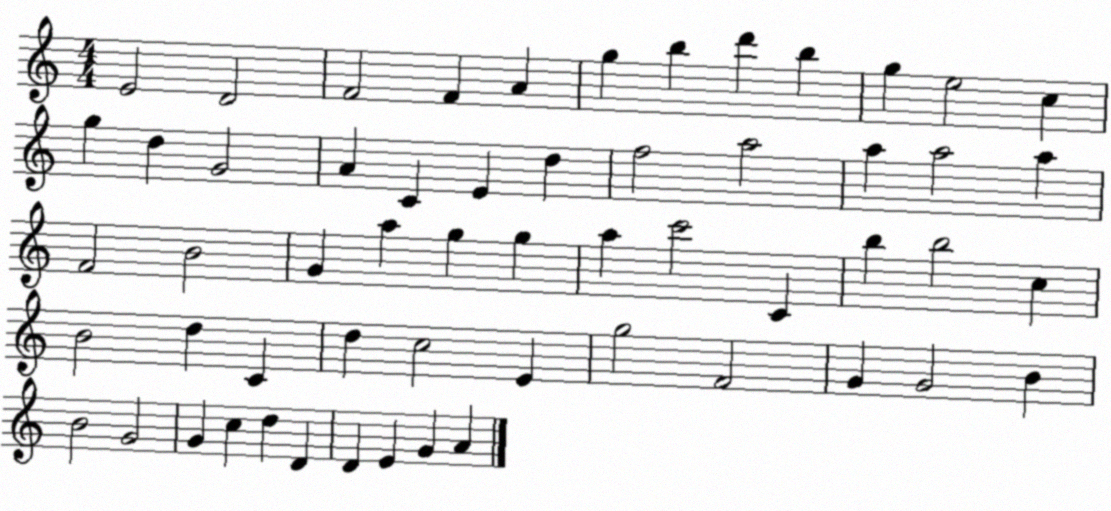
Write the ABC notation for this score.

X:1
T:
M:4/4
L:1/8
K:C
E4 D4 | F4 F2 A2 | g2 b2 d'2 b2 | g2 e4 c2 |
g2 d2 G4 | A2 C2 E2 d2 | f4 a4 | a2 a4 a2 |
F4 B4 | G2 a2 g2 g2 | a2 c'4 C2 | b2 b4 c2 |
B4 d2 C2 | d2 c4 E2 | g4 F4 | G2 G4 B2 |
B4 G4 | G2 c2 d2 D2 | D2 E2 G2 A2 |]